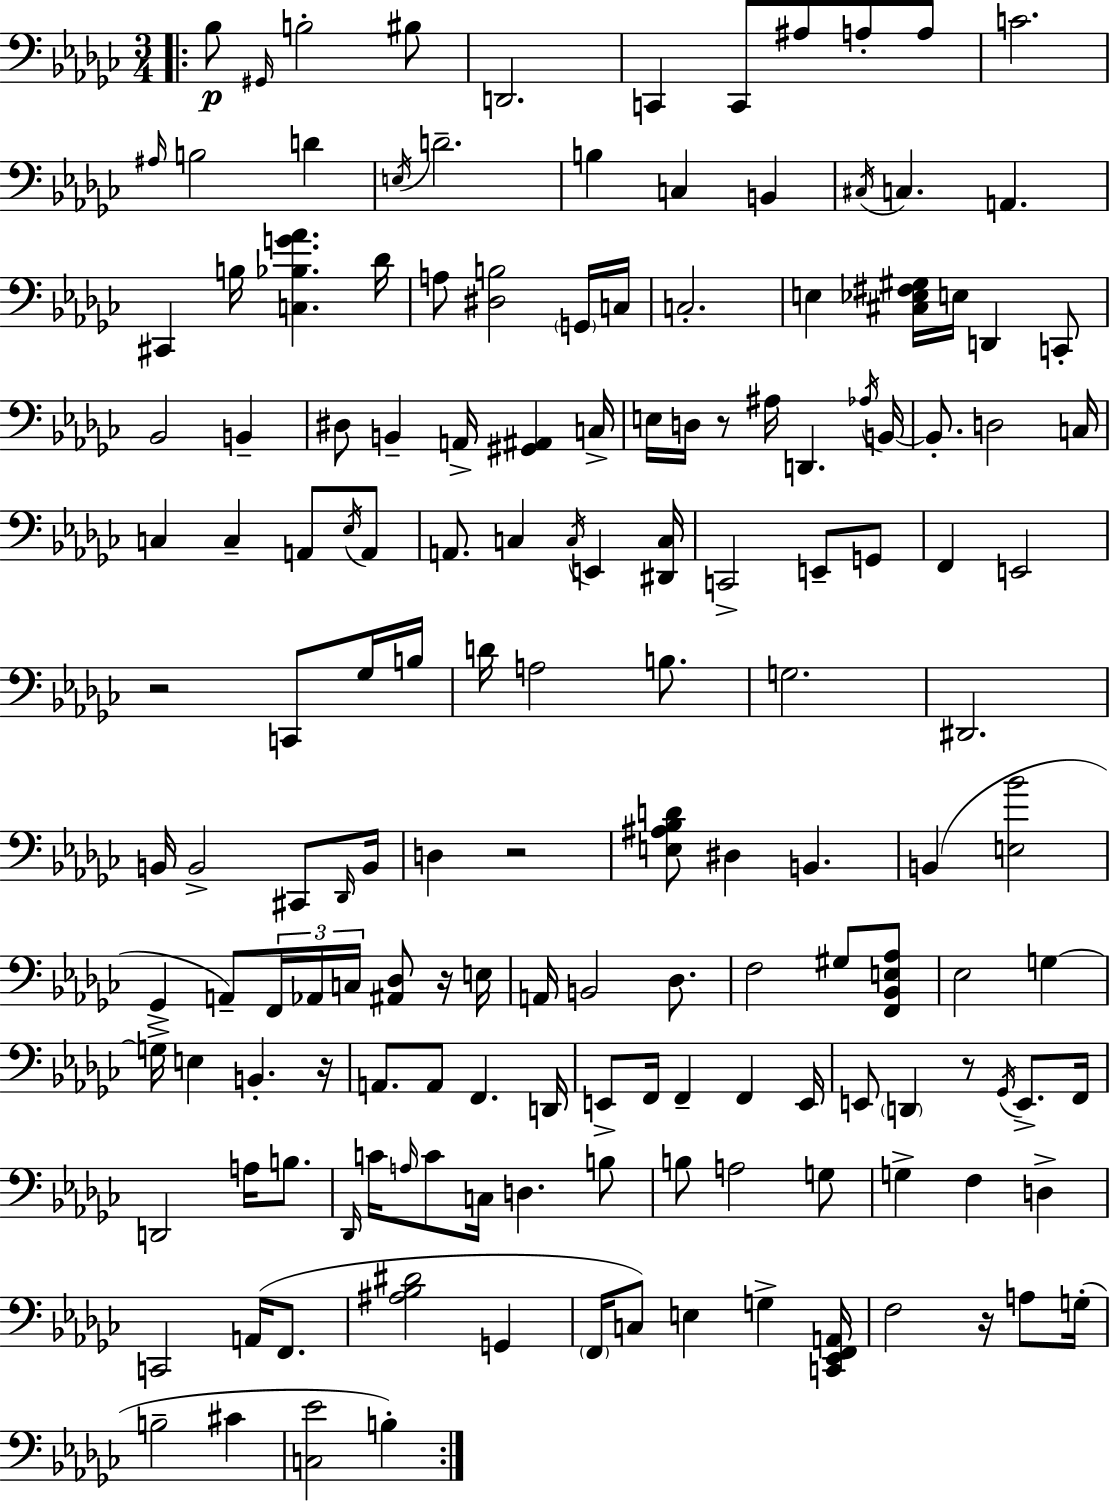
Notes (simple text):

Bb3/e {G#2/s} B3/h B#3/e D2/h. C2/q C2/e A#3/e A3/e A3/e C4/h. {A#3/s} B3/h D4/q {E3/s} D4/h. B3/q C3/q B2/q {C#3/s} C3/q. A2/q. C#2/q B3/s [C3,Bb3,G4,Ab4]/q. Db4/s A3/e [D#3,B3]/h G2/s C3/s C3/h. E3/q [C#3,Eb3,F#3,G#3]/s E3/s D2/q C2/e Bb2/h B2/q D#3/e B2/q A2/s [G#2,A#2]/q C3/s E3/s D3/s R/e A#3/s D2/q. {Ab3/s} B2/s B2/e. D3/h C3/s C3/q C3/q A2/e {Eb3/s} A2/e A2/e. C3/q {C3/s} E2/q [D#2,C3]/s C2/h E2/e G2/e F2/q E2/h R/h C2/e Gb3/s B3/s D4/s A3/h B3/e. G3/h. D#2/h. B2/s B2/h C#2/e {Db2/s} B2/s D3/q R/h [E3,A#3,Bb3,D4]/e D#3/q B2/q. B2/q [E3,Bb4]/h Gb2/q A2/e 3(F2/s Ab2/s C3/s) [A#2,Db3]/e R/s E3/s A2/s B2/h Db3/e. F3/h G#3/e [F2,Bb2,E3,Ab3]/e Eb3/h G3/q G3/s E3/q B2/q. R/s A2/e. A2/e F2/q. D2/s E2/e F2/s F2/q F2/q E2/s E2/e D2/q R/e {Gb2/s} E2/e. F2/s D2/h A3/s B3/e. {Db2/s} C4/s {A3/s} C4/e C3/s D3/q. B3/e B3/e A3/h G3/e G3/q F3/q D3/q C2/h A2/s F2/e. [A#3,Bb3,D#4]/h G2/q F2/s C3/e E3/q G3/q [C2,Eb2,F2,A2]/s F3/h R/s A3/e G3/s B3/h C#4/q [C3,Eb4]/h B3/q